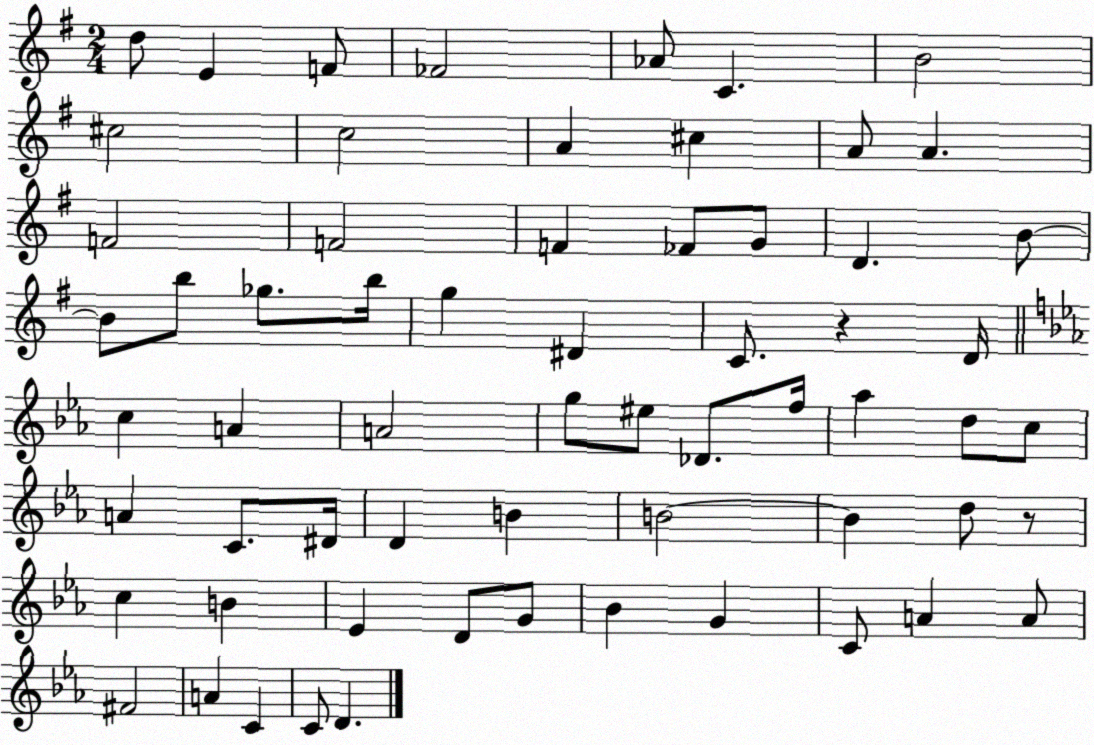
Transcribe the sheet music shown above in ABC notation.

X:1
T:
M:2/4
L:1/8
K:G
d E2 =F | _F4 | _A C3 | B4 |
^c4 | c4 | A2 ^c2 | A A3 |
=F4 | =F4 | =F2 _F G | D3 B- |
B b _g3/2 b/2 | g2 ^D2 | C3/2 z2 D/2 ||
K:Eb
c2 =A2 | =A4 | g ^e _D3/2 f/2 | a2 d c |
=A2 C3/2 ^D/2 | D2 =B2 | =B4- | =B2 d z |
c2 =B2 | E2 D G | B2 G2 | C =A2 =A |
^F4 | =A2 C2 | C D3 |]